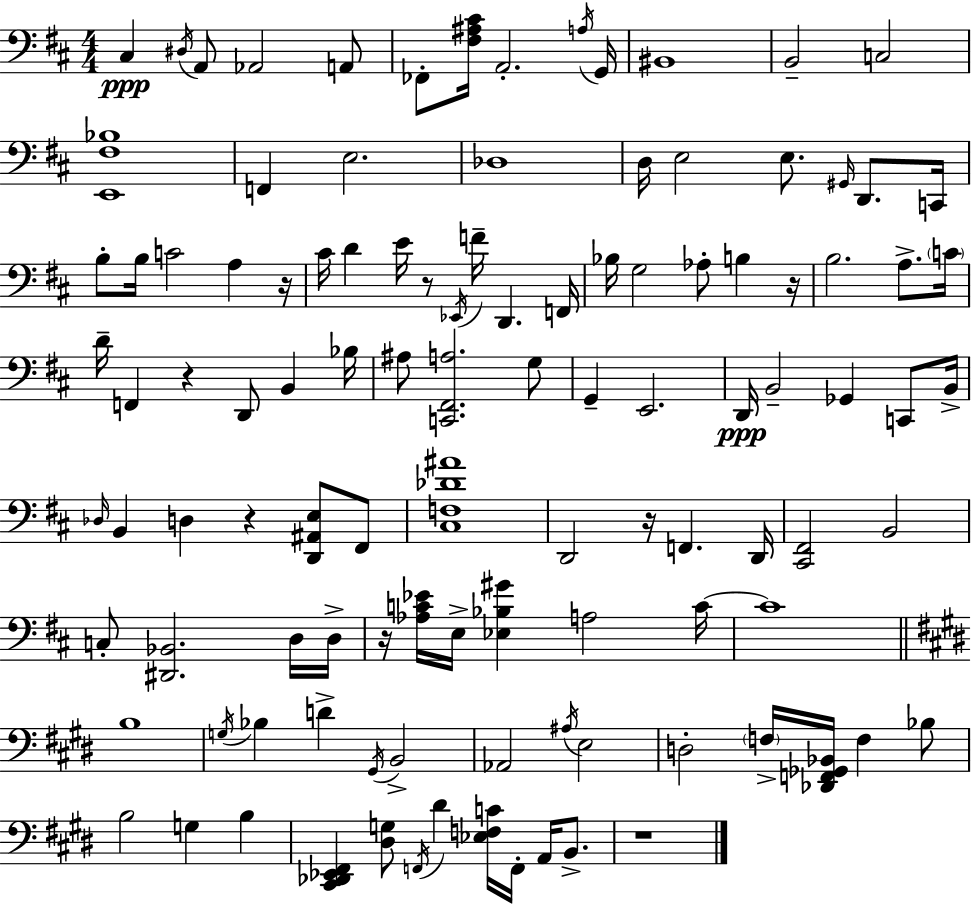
C#3/q {D#3/s} A2/e Ab2/h A2/e Fb2/e [F#3,A#3,C#4]/s A2/h. {A3/s} G2/s B#2/w B2/h C3/h [E2,F#3,Bb3]/w F2/q E3/h. Db3/w D3/s E3/h E3/e. {G#2/s} D2/e. C2/s B3/e B3/s C4/h A3/q R/s C#4/s D4/q E4/s R/e {Eb2/s} F4/s D2/q. F2/s Bb3/s G3/h Ab3/e B3/q R/s B3/h. A3/e. C4/s D4/s F2/q R/q D2/e B2/q Bb3/s A#3/e [C2,F#2,A3]/h. G3/e G2/q E2/h. D2/s B2/h Gb2/q C2/e B2/s {Db3/s} B2/q D3/q R/q [D2,A#2,E3]/e F#2/e [C#3,F3,Db4,A#4]/w D2/h R/s F2/q. D2/s [C#2,F#2]/h B2/h C3/e [D#2,Bb2]/h. D3/s D3/s R/s [Ab3,C4,Eb4]/s E3/s [Eb3,Bb3,G#4]/q A3/h C4/s C4/w B3/w {G3/s} Bb3/q D4/q {G#2/s} B2/h Ab2/h {A#3/s} E3/h D3/h F3/s [Db2,F2,Gb2,Bb2]/s F3/q Bb3/e B3/h G3/q B3/q [C#2,Db2,Eb2,F#2]/q [D#3,G3]/e {F2/s} D#4/q [Eb3,F3,C4]/s F2/s A2/s B2/e. R/w